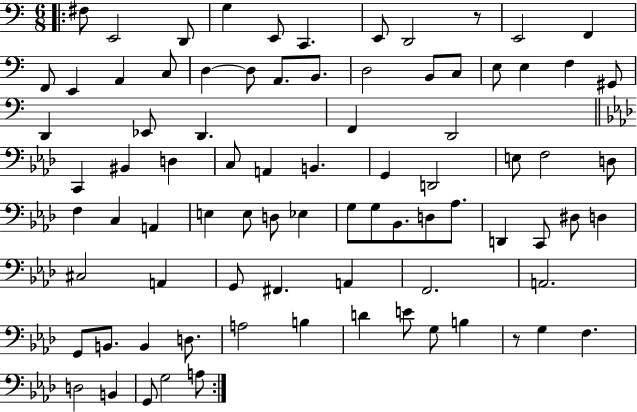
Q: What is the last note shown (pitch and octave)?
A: A3